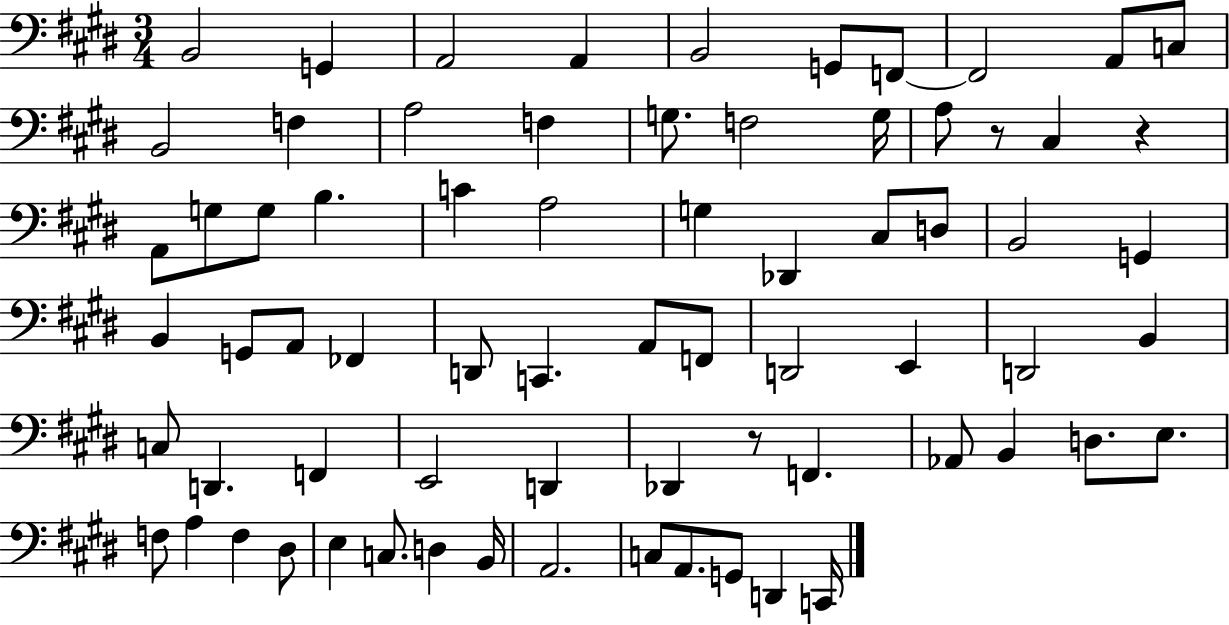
B2/h G2/q A2/h A2/q B2/h G2/e F2/e F2/h A2/e C3/e B2/h F3/q A3/h F3/q G3/e. F3/h G3/s A3/e R/e C#3/q R/q A2/e G3/e G3/e B3/q. C4/q A3/h G3/q Db2/q C#3/e D3/e B2/h G2/q B2/q G2/e A2/e Fb2/q D2/e C2/q. A2/e F2/e D2/h E2/q D2/h B2/q C3/e D2/q. F2/q E2/h D2/q Db2/q R/e F2/q. Ab2/e B2/q D3/e. E3/e. F3/e A3/q F3/q D#3/e E3/q C3/e. D3/q B2/s A2/h. C3/e A2/e. G2/e D2/q C2/s